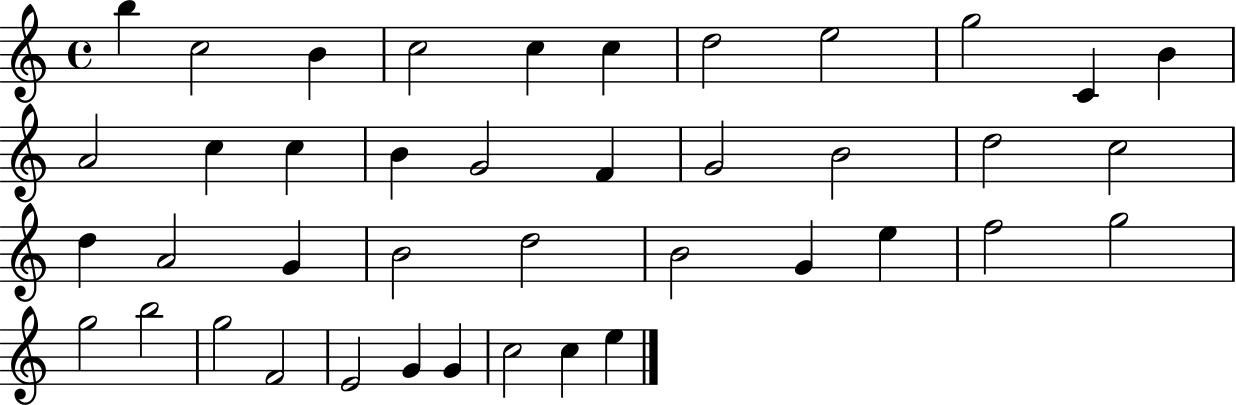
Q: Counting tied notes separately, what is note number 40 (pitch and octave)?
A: C5